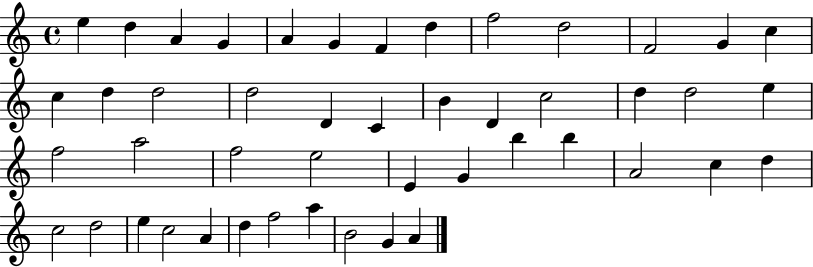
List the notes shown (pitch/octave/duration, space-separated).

E5/q D5/q A4/q G4/q A4/q G4/q F4/q D5/q F5/h D5/h F4/h G4/q C5/q C5/q D5/q D5/h D5/h D4/q C4/q B4/q D4/q C5/h D5/q D5/h E5/q F5/h A5/h F5/h E5/h E4/q G4/q B5/q B5/q A4/h C5/q D5/q C5/h D5/h E5/q C5/h A4/q D5/q F5/h A5/q B4/h G4/q A4/q